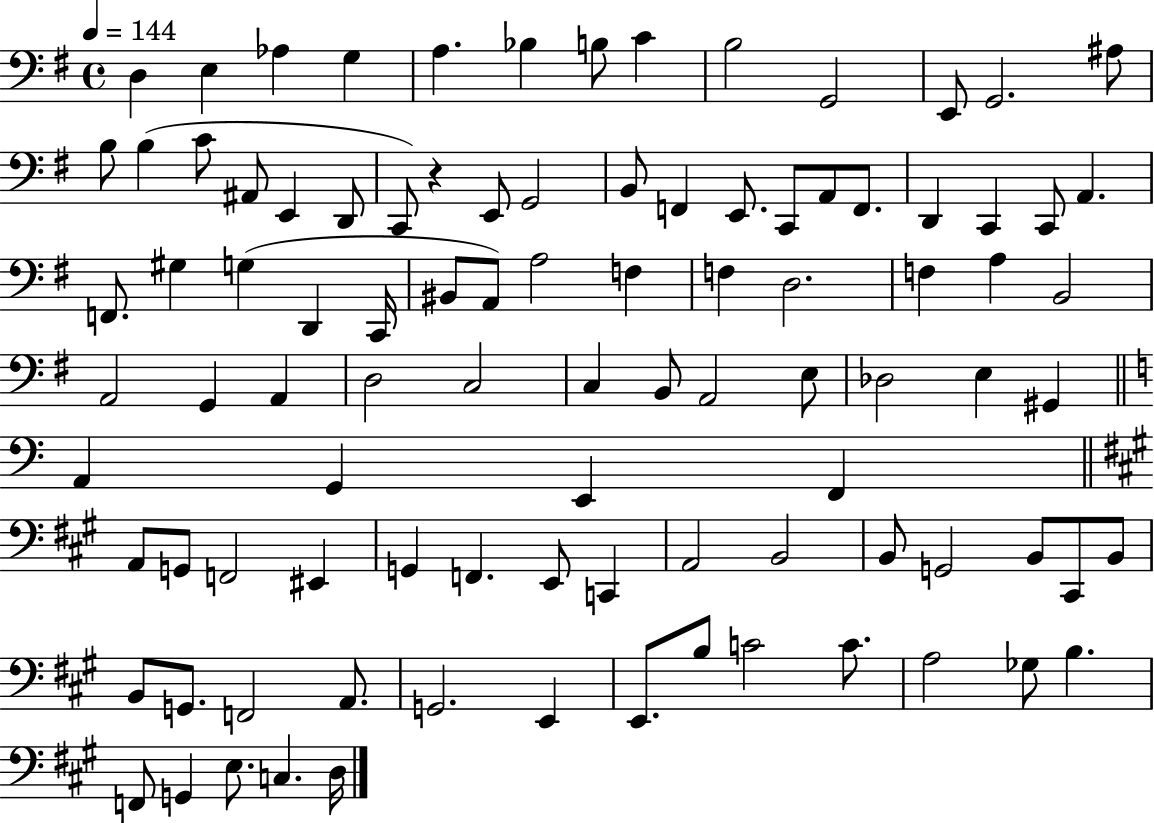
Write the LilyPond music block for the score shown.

{
  \clef bass
  \time 4/4
  \defaultTimeSignature
  \key g \major
  \tempo 4 = 144
  d4 e4 aes4 g4 | a4. bes4 b8 c'4 | b2 g,2 | e,8 g,2. ais8 | \break b8 b4( c'8 ais,8 e,4 d,8 | c,8) r4 e,8 g,2 | b,8 f,4 e,8. c,8 a,8 f,8. | d,4 c,4 c,8 a,4. | \break f,8. gis4 g4( d,4 c,16 | bis,8 a,8) a2 f4 | f4 d2. | f4 a4 b,2 | \break a,2 g,4 a,4 | d2 c2 | c4 b,8 a,2 e8 | des2 e4 gis,4 | \break \bar "||" \break \key a \minor a,4 g,4 e,4 f,4 | \bar "||" \break \key a \major a,8 g,8 f,2 eis,4 | g,4 f,4. e,8 c,4 | a,2 b,2 | b,8 g,2 b,8 cis,8 b,8 | \break b,8 g,8. f,2 a,8. | g,2. e,4 | e,8. b8 c'2 c'8. | a2 ges8 b4. | \break f,8 g,4 e8. c4. d16 | \bar "|."
}